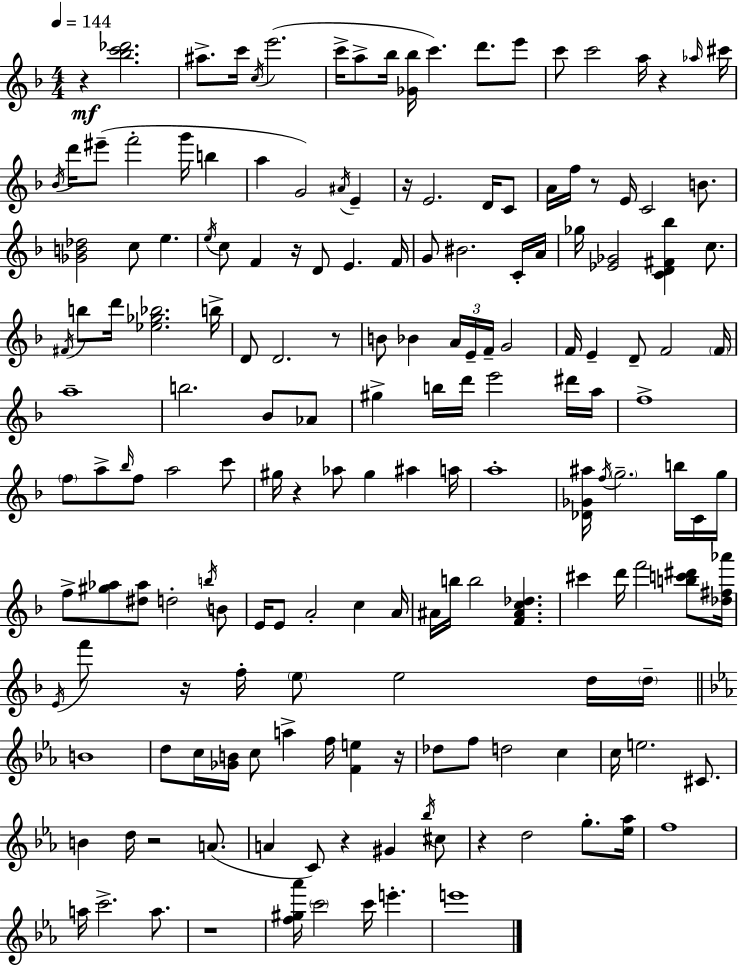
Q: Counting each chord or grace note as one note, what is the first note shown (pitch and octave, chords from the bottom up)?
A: [Bb5,C6,Db6]